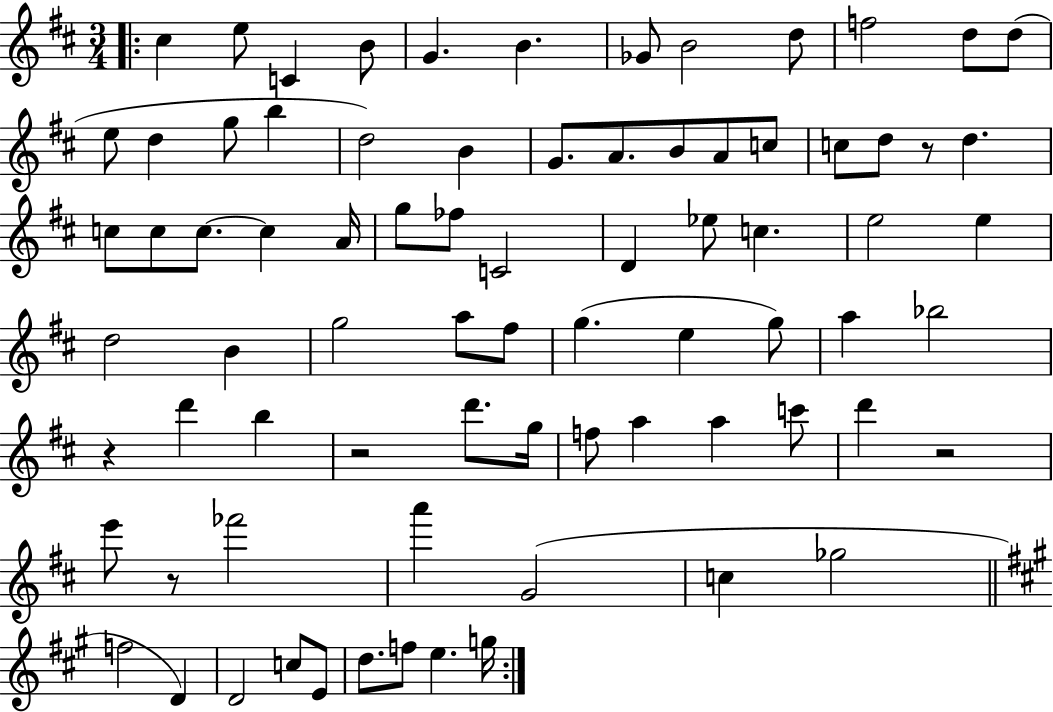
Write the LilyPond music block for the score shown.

{
  \clef treble
  \numericTimeSignature
  \time 3/4
  \key d \major
  \repeat volta 2 { \bar ".|:" cis''4 e''8 c'4 b'8 | g'4. b'4. | ges'8 b'2 d''8 | f''2 d''8 d''8( | \break e''8 d''4 g''8 b''4 | d''2) b'4 | g'8. a'8. b'8 a'8 c''8 | c''8 d''8 r8 d''4. | \break c''8 c''8 c''8.~ c''4 a'16 | g''8 fes''8 c'2 | d'4 ees''8 c''4. | e''2 e''4 | \break d''2 b'4 | g''2 a''8 fis''8 | g''4.( e''4 g''8) | a''4 bes''2 | \break r4 d'''4 b''4 | r2 d'''8. g''16 | f''8 a''4 a''4 c'''8 | d'''4 r2 | \break e'''8 r8 fes'''2 | a'''4 g'2( | c''4 ges''2 | \bar "||" \break \key a \major f''2 d'4) | d'2 c''8 e'8 | d''8. f''8 e''4. g''16 | }
}